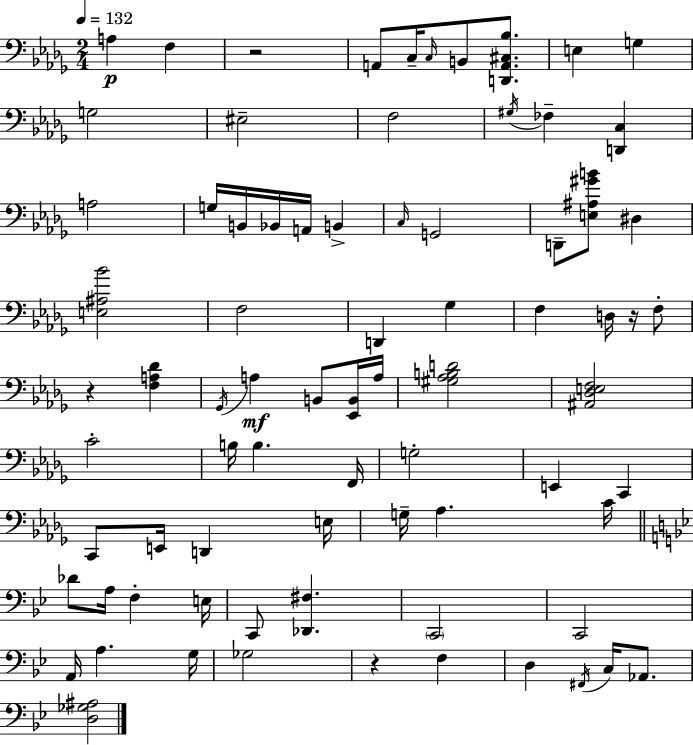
{
  \clef bass
  \numericTimeSignature
  \time 2/4
  \key bes \minor
  \tempo 4 = 132
  a4\p f4 | r2 | a,8 c16-- \grace { c16 } b,8 <d, a, cis bes>8. | e4 g4 | \break g2 | eis2-- | f2 | \acciaccatura { gis16 } fes4-- <d, c>4 | \break a2 | g16 b,16 bes,16 a,16 b,4-> | \grace { c16 } g,2 | d,8-- <e ais gis' b'>8 dis4 | \break <e ais bes'>2 | f2 | d,4 ges4 | f4 d16 r16 f8-. | \break r4 <f a des'>4 | \acciaccatura { ges,16 } a4\mf b,8 <ees, b,>16 a16 | <gis aes b d'>2 | <ais, des e f>2 | \break c'2-. | b16 b4. f,16 | g2-. | e,4 c,4 | \break c,8 e,16 d,4 e16 | g16-- aes4. c'16 | \bar "||" \break \key bes \major des'8 a16 f4-. e16 | c,8 <des, fis>4. | \parenthesize c,2 | c,2 | \break a,16 a4. g16 | ges2 | r4 f4 | d4 \acciaccatura { fis,16 } c16 aes,8. | \break <d ges ais>2 | \bar "|."
}